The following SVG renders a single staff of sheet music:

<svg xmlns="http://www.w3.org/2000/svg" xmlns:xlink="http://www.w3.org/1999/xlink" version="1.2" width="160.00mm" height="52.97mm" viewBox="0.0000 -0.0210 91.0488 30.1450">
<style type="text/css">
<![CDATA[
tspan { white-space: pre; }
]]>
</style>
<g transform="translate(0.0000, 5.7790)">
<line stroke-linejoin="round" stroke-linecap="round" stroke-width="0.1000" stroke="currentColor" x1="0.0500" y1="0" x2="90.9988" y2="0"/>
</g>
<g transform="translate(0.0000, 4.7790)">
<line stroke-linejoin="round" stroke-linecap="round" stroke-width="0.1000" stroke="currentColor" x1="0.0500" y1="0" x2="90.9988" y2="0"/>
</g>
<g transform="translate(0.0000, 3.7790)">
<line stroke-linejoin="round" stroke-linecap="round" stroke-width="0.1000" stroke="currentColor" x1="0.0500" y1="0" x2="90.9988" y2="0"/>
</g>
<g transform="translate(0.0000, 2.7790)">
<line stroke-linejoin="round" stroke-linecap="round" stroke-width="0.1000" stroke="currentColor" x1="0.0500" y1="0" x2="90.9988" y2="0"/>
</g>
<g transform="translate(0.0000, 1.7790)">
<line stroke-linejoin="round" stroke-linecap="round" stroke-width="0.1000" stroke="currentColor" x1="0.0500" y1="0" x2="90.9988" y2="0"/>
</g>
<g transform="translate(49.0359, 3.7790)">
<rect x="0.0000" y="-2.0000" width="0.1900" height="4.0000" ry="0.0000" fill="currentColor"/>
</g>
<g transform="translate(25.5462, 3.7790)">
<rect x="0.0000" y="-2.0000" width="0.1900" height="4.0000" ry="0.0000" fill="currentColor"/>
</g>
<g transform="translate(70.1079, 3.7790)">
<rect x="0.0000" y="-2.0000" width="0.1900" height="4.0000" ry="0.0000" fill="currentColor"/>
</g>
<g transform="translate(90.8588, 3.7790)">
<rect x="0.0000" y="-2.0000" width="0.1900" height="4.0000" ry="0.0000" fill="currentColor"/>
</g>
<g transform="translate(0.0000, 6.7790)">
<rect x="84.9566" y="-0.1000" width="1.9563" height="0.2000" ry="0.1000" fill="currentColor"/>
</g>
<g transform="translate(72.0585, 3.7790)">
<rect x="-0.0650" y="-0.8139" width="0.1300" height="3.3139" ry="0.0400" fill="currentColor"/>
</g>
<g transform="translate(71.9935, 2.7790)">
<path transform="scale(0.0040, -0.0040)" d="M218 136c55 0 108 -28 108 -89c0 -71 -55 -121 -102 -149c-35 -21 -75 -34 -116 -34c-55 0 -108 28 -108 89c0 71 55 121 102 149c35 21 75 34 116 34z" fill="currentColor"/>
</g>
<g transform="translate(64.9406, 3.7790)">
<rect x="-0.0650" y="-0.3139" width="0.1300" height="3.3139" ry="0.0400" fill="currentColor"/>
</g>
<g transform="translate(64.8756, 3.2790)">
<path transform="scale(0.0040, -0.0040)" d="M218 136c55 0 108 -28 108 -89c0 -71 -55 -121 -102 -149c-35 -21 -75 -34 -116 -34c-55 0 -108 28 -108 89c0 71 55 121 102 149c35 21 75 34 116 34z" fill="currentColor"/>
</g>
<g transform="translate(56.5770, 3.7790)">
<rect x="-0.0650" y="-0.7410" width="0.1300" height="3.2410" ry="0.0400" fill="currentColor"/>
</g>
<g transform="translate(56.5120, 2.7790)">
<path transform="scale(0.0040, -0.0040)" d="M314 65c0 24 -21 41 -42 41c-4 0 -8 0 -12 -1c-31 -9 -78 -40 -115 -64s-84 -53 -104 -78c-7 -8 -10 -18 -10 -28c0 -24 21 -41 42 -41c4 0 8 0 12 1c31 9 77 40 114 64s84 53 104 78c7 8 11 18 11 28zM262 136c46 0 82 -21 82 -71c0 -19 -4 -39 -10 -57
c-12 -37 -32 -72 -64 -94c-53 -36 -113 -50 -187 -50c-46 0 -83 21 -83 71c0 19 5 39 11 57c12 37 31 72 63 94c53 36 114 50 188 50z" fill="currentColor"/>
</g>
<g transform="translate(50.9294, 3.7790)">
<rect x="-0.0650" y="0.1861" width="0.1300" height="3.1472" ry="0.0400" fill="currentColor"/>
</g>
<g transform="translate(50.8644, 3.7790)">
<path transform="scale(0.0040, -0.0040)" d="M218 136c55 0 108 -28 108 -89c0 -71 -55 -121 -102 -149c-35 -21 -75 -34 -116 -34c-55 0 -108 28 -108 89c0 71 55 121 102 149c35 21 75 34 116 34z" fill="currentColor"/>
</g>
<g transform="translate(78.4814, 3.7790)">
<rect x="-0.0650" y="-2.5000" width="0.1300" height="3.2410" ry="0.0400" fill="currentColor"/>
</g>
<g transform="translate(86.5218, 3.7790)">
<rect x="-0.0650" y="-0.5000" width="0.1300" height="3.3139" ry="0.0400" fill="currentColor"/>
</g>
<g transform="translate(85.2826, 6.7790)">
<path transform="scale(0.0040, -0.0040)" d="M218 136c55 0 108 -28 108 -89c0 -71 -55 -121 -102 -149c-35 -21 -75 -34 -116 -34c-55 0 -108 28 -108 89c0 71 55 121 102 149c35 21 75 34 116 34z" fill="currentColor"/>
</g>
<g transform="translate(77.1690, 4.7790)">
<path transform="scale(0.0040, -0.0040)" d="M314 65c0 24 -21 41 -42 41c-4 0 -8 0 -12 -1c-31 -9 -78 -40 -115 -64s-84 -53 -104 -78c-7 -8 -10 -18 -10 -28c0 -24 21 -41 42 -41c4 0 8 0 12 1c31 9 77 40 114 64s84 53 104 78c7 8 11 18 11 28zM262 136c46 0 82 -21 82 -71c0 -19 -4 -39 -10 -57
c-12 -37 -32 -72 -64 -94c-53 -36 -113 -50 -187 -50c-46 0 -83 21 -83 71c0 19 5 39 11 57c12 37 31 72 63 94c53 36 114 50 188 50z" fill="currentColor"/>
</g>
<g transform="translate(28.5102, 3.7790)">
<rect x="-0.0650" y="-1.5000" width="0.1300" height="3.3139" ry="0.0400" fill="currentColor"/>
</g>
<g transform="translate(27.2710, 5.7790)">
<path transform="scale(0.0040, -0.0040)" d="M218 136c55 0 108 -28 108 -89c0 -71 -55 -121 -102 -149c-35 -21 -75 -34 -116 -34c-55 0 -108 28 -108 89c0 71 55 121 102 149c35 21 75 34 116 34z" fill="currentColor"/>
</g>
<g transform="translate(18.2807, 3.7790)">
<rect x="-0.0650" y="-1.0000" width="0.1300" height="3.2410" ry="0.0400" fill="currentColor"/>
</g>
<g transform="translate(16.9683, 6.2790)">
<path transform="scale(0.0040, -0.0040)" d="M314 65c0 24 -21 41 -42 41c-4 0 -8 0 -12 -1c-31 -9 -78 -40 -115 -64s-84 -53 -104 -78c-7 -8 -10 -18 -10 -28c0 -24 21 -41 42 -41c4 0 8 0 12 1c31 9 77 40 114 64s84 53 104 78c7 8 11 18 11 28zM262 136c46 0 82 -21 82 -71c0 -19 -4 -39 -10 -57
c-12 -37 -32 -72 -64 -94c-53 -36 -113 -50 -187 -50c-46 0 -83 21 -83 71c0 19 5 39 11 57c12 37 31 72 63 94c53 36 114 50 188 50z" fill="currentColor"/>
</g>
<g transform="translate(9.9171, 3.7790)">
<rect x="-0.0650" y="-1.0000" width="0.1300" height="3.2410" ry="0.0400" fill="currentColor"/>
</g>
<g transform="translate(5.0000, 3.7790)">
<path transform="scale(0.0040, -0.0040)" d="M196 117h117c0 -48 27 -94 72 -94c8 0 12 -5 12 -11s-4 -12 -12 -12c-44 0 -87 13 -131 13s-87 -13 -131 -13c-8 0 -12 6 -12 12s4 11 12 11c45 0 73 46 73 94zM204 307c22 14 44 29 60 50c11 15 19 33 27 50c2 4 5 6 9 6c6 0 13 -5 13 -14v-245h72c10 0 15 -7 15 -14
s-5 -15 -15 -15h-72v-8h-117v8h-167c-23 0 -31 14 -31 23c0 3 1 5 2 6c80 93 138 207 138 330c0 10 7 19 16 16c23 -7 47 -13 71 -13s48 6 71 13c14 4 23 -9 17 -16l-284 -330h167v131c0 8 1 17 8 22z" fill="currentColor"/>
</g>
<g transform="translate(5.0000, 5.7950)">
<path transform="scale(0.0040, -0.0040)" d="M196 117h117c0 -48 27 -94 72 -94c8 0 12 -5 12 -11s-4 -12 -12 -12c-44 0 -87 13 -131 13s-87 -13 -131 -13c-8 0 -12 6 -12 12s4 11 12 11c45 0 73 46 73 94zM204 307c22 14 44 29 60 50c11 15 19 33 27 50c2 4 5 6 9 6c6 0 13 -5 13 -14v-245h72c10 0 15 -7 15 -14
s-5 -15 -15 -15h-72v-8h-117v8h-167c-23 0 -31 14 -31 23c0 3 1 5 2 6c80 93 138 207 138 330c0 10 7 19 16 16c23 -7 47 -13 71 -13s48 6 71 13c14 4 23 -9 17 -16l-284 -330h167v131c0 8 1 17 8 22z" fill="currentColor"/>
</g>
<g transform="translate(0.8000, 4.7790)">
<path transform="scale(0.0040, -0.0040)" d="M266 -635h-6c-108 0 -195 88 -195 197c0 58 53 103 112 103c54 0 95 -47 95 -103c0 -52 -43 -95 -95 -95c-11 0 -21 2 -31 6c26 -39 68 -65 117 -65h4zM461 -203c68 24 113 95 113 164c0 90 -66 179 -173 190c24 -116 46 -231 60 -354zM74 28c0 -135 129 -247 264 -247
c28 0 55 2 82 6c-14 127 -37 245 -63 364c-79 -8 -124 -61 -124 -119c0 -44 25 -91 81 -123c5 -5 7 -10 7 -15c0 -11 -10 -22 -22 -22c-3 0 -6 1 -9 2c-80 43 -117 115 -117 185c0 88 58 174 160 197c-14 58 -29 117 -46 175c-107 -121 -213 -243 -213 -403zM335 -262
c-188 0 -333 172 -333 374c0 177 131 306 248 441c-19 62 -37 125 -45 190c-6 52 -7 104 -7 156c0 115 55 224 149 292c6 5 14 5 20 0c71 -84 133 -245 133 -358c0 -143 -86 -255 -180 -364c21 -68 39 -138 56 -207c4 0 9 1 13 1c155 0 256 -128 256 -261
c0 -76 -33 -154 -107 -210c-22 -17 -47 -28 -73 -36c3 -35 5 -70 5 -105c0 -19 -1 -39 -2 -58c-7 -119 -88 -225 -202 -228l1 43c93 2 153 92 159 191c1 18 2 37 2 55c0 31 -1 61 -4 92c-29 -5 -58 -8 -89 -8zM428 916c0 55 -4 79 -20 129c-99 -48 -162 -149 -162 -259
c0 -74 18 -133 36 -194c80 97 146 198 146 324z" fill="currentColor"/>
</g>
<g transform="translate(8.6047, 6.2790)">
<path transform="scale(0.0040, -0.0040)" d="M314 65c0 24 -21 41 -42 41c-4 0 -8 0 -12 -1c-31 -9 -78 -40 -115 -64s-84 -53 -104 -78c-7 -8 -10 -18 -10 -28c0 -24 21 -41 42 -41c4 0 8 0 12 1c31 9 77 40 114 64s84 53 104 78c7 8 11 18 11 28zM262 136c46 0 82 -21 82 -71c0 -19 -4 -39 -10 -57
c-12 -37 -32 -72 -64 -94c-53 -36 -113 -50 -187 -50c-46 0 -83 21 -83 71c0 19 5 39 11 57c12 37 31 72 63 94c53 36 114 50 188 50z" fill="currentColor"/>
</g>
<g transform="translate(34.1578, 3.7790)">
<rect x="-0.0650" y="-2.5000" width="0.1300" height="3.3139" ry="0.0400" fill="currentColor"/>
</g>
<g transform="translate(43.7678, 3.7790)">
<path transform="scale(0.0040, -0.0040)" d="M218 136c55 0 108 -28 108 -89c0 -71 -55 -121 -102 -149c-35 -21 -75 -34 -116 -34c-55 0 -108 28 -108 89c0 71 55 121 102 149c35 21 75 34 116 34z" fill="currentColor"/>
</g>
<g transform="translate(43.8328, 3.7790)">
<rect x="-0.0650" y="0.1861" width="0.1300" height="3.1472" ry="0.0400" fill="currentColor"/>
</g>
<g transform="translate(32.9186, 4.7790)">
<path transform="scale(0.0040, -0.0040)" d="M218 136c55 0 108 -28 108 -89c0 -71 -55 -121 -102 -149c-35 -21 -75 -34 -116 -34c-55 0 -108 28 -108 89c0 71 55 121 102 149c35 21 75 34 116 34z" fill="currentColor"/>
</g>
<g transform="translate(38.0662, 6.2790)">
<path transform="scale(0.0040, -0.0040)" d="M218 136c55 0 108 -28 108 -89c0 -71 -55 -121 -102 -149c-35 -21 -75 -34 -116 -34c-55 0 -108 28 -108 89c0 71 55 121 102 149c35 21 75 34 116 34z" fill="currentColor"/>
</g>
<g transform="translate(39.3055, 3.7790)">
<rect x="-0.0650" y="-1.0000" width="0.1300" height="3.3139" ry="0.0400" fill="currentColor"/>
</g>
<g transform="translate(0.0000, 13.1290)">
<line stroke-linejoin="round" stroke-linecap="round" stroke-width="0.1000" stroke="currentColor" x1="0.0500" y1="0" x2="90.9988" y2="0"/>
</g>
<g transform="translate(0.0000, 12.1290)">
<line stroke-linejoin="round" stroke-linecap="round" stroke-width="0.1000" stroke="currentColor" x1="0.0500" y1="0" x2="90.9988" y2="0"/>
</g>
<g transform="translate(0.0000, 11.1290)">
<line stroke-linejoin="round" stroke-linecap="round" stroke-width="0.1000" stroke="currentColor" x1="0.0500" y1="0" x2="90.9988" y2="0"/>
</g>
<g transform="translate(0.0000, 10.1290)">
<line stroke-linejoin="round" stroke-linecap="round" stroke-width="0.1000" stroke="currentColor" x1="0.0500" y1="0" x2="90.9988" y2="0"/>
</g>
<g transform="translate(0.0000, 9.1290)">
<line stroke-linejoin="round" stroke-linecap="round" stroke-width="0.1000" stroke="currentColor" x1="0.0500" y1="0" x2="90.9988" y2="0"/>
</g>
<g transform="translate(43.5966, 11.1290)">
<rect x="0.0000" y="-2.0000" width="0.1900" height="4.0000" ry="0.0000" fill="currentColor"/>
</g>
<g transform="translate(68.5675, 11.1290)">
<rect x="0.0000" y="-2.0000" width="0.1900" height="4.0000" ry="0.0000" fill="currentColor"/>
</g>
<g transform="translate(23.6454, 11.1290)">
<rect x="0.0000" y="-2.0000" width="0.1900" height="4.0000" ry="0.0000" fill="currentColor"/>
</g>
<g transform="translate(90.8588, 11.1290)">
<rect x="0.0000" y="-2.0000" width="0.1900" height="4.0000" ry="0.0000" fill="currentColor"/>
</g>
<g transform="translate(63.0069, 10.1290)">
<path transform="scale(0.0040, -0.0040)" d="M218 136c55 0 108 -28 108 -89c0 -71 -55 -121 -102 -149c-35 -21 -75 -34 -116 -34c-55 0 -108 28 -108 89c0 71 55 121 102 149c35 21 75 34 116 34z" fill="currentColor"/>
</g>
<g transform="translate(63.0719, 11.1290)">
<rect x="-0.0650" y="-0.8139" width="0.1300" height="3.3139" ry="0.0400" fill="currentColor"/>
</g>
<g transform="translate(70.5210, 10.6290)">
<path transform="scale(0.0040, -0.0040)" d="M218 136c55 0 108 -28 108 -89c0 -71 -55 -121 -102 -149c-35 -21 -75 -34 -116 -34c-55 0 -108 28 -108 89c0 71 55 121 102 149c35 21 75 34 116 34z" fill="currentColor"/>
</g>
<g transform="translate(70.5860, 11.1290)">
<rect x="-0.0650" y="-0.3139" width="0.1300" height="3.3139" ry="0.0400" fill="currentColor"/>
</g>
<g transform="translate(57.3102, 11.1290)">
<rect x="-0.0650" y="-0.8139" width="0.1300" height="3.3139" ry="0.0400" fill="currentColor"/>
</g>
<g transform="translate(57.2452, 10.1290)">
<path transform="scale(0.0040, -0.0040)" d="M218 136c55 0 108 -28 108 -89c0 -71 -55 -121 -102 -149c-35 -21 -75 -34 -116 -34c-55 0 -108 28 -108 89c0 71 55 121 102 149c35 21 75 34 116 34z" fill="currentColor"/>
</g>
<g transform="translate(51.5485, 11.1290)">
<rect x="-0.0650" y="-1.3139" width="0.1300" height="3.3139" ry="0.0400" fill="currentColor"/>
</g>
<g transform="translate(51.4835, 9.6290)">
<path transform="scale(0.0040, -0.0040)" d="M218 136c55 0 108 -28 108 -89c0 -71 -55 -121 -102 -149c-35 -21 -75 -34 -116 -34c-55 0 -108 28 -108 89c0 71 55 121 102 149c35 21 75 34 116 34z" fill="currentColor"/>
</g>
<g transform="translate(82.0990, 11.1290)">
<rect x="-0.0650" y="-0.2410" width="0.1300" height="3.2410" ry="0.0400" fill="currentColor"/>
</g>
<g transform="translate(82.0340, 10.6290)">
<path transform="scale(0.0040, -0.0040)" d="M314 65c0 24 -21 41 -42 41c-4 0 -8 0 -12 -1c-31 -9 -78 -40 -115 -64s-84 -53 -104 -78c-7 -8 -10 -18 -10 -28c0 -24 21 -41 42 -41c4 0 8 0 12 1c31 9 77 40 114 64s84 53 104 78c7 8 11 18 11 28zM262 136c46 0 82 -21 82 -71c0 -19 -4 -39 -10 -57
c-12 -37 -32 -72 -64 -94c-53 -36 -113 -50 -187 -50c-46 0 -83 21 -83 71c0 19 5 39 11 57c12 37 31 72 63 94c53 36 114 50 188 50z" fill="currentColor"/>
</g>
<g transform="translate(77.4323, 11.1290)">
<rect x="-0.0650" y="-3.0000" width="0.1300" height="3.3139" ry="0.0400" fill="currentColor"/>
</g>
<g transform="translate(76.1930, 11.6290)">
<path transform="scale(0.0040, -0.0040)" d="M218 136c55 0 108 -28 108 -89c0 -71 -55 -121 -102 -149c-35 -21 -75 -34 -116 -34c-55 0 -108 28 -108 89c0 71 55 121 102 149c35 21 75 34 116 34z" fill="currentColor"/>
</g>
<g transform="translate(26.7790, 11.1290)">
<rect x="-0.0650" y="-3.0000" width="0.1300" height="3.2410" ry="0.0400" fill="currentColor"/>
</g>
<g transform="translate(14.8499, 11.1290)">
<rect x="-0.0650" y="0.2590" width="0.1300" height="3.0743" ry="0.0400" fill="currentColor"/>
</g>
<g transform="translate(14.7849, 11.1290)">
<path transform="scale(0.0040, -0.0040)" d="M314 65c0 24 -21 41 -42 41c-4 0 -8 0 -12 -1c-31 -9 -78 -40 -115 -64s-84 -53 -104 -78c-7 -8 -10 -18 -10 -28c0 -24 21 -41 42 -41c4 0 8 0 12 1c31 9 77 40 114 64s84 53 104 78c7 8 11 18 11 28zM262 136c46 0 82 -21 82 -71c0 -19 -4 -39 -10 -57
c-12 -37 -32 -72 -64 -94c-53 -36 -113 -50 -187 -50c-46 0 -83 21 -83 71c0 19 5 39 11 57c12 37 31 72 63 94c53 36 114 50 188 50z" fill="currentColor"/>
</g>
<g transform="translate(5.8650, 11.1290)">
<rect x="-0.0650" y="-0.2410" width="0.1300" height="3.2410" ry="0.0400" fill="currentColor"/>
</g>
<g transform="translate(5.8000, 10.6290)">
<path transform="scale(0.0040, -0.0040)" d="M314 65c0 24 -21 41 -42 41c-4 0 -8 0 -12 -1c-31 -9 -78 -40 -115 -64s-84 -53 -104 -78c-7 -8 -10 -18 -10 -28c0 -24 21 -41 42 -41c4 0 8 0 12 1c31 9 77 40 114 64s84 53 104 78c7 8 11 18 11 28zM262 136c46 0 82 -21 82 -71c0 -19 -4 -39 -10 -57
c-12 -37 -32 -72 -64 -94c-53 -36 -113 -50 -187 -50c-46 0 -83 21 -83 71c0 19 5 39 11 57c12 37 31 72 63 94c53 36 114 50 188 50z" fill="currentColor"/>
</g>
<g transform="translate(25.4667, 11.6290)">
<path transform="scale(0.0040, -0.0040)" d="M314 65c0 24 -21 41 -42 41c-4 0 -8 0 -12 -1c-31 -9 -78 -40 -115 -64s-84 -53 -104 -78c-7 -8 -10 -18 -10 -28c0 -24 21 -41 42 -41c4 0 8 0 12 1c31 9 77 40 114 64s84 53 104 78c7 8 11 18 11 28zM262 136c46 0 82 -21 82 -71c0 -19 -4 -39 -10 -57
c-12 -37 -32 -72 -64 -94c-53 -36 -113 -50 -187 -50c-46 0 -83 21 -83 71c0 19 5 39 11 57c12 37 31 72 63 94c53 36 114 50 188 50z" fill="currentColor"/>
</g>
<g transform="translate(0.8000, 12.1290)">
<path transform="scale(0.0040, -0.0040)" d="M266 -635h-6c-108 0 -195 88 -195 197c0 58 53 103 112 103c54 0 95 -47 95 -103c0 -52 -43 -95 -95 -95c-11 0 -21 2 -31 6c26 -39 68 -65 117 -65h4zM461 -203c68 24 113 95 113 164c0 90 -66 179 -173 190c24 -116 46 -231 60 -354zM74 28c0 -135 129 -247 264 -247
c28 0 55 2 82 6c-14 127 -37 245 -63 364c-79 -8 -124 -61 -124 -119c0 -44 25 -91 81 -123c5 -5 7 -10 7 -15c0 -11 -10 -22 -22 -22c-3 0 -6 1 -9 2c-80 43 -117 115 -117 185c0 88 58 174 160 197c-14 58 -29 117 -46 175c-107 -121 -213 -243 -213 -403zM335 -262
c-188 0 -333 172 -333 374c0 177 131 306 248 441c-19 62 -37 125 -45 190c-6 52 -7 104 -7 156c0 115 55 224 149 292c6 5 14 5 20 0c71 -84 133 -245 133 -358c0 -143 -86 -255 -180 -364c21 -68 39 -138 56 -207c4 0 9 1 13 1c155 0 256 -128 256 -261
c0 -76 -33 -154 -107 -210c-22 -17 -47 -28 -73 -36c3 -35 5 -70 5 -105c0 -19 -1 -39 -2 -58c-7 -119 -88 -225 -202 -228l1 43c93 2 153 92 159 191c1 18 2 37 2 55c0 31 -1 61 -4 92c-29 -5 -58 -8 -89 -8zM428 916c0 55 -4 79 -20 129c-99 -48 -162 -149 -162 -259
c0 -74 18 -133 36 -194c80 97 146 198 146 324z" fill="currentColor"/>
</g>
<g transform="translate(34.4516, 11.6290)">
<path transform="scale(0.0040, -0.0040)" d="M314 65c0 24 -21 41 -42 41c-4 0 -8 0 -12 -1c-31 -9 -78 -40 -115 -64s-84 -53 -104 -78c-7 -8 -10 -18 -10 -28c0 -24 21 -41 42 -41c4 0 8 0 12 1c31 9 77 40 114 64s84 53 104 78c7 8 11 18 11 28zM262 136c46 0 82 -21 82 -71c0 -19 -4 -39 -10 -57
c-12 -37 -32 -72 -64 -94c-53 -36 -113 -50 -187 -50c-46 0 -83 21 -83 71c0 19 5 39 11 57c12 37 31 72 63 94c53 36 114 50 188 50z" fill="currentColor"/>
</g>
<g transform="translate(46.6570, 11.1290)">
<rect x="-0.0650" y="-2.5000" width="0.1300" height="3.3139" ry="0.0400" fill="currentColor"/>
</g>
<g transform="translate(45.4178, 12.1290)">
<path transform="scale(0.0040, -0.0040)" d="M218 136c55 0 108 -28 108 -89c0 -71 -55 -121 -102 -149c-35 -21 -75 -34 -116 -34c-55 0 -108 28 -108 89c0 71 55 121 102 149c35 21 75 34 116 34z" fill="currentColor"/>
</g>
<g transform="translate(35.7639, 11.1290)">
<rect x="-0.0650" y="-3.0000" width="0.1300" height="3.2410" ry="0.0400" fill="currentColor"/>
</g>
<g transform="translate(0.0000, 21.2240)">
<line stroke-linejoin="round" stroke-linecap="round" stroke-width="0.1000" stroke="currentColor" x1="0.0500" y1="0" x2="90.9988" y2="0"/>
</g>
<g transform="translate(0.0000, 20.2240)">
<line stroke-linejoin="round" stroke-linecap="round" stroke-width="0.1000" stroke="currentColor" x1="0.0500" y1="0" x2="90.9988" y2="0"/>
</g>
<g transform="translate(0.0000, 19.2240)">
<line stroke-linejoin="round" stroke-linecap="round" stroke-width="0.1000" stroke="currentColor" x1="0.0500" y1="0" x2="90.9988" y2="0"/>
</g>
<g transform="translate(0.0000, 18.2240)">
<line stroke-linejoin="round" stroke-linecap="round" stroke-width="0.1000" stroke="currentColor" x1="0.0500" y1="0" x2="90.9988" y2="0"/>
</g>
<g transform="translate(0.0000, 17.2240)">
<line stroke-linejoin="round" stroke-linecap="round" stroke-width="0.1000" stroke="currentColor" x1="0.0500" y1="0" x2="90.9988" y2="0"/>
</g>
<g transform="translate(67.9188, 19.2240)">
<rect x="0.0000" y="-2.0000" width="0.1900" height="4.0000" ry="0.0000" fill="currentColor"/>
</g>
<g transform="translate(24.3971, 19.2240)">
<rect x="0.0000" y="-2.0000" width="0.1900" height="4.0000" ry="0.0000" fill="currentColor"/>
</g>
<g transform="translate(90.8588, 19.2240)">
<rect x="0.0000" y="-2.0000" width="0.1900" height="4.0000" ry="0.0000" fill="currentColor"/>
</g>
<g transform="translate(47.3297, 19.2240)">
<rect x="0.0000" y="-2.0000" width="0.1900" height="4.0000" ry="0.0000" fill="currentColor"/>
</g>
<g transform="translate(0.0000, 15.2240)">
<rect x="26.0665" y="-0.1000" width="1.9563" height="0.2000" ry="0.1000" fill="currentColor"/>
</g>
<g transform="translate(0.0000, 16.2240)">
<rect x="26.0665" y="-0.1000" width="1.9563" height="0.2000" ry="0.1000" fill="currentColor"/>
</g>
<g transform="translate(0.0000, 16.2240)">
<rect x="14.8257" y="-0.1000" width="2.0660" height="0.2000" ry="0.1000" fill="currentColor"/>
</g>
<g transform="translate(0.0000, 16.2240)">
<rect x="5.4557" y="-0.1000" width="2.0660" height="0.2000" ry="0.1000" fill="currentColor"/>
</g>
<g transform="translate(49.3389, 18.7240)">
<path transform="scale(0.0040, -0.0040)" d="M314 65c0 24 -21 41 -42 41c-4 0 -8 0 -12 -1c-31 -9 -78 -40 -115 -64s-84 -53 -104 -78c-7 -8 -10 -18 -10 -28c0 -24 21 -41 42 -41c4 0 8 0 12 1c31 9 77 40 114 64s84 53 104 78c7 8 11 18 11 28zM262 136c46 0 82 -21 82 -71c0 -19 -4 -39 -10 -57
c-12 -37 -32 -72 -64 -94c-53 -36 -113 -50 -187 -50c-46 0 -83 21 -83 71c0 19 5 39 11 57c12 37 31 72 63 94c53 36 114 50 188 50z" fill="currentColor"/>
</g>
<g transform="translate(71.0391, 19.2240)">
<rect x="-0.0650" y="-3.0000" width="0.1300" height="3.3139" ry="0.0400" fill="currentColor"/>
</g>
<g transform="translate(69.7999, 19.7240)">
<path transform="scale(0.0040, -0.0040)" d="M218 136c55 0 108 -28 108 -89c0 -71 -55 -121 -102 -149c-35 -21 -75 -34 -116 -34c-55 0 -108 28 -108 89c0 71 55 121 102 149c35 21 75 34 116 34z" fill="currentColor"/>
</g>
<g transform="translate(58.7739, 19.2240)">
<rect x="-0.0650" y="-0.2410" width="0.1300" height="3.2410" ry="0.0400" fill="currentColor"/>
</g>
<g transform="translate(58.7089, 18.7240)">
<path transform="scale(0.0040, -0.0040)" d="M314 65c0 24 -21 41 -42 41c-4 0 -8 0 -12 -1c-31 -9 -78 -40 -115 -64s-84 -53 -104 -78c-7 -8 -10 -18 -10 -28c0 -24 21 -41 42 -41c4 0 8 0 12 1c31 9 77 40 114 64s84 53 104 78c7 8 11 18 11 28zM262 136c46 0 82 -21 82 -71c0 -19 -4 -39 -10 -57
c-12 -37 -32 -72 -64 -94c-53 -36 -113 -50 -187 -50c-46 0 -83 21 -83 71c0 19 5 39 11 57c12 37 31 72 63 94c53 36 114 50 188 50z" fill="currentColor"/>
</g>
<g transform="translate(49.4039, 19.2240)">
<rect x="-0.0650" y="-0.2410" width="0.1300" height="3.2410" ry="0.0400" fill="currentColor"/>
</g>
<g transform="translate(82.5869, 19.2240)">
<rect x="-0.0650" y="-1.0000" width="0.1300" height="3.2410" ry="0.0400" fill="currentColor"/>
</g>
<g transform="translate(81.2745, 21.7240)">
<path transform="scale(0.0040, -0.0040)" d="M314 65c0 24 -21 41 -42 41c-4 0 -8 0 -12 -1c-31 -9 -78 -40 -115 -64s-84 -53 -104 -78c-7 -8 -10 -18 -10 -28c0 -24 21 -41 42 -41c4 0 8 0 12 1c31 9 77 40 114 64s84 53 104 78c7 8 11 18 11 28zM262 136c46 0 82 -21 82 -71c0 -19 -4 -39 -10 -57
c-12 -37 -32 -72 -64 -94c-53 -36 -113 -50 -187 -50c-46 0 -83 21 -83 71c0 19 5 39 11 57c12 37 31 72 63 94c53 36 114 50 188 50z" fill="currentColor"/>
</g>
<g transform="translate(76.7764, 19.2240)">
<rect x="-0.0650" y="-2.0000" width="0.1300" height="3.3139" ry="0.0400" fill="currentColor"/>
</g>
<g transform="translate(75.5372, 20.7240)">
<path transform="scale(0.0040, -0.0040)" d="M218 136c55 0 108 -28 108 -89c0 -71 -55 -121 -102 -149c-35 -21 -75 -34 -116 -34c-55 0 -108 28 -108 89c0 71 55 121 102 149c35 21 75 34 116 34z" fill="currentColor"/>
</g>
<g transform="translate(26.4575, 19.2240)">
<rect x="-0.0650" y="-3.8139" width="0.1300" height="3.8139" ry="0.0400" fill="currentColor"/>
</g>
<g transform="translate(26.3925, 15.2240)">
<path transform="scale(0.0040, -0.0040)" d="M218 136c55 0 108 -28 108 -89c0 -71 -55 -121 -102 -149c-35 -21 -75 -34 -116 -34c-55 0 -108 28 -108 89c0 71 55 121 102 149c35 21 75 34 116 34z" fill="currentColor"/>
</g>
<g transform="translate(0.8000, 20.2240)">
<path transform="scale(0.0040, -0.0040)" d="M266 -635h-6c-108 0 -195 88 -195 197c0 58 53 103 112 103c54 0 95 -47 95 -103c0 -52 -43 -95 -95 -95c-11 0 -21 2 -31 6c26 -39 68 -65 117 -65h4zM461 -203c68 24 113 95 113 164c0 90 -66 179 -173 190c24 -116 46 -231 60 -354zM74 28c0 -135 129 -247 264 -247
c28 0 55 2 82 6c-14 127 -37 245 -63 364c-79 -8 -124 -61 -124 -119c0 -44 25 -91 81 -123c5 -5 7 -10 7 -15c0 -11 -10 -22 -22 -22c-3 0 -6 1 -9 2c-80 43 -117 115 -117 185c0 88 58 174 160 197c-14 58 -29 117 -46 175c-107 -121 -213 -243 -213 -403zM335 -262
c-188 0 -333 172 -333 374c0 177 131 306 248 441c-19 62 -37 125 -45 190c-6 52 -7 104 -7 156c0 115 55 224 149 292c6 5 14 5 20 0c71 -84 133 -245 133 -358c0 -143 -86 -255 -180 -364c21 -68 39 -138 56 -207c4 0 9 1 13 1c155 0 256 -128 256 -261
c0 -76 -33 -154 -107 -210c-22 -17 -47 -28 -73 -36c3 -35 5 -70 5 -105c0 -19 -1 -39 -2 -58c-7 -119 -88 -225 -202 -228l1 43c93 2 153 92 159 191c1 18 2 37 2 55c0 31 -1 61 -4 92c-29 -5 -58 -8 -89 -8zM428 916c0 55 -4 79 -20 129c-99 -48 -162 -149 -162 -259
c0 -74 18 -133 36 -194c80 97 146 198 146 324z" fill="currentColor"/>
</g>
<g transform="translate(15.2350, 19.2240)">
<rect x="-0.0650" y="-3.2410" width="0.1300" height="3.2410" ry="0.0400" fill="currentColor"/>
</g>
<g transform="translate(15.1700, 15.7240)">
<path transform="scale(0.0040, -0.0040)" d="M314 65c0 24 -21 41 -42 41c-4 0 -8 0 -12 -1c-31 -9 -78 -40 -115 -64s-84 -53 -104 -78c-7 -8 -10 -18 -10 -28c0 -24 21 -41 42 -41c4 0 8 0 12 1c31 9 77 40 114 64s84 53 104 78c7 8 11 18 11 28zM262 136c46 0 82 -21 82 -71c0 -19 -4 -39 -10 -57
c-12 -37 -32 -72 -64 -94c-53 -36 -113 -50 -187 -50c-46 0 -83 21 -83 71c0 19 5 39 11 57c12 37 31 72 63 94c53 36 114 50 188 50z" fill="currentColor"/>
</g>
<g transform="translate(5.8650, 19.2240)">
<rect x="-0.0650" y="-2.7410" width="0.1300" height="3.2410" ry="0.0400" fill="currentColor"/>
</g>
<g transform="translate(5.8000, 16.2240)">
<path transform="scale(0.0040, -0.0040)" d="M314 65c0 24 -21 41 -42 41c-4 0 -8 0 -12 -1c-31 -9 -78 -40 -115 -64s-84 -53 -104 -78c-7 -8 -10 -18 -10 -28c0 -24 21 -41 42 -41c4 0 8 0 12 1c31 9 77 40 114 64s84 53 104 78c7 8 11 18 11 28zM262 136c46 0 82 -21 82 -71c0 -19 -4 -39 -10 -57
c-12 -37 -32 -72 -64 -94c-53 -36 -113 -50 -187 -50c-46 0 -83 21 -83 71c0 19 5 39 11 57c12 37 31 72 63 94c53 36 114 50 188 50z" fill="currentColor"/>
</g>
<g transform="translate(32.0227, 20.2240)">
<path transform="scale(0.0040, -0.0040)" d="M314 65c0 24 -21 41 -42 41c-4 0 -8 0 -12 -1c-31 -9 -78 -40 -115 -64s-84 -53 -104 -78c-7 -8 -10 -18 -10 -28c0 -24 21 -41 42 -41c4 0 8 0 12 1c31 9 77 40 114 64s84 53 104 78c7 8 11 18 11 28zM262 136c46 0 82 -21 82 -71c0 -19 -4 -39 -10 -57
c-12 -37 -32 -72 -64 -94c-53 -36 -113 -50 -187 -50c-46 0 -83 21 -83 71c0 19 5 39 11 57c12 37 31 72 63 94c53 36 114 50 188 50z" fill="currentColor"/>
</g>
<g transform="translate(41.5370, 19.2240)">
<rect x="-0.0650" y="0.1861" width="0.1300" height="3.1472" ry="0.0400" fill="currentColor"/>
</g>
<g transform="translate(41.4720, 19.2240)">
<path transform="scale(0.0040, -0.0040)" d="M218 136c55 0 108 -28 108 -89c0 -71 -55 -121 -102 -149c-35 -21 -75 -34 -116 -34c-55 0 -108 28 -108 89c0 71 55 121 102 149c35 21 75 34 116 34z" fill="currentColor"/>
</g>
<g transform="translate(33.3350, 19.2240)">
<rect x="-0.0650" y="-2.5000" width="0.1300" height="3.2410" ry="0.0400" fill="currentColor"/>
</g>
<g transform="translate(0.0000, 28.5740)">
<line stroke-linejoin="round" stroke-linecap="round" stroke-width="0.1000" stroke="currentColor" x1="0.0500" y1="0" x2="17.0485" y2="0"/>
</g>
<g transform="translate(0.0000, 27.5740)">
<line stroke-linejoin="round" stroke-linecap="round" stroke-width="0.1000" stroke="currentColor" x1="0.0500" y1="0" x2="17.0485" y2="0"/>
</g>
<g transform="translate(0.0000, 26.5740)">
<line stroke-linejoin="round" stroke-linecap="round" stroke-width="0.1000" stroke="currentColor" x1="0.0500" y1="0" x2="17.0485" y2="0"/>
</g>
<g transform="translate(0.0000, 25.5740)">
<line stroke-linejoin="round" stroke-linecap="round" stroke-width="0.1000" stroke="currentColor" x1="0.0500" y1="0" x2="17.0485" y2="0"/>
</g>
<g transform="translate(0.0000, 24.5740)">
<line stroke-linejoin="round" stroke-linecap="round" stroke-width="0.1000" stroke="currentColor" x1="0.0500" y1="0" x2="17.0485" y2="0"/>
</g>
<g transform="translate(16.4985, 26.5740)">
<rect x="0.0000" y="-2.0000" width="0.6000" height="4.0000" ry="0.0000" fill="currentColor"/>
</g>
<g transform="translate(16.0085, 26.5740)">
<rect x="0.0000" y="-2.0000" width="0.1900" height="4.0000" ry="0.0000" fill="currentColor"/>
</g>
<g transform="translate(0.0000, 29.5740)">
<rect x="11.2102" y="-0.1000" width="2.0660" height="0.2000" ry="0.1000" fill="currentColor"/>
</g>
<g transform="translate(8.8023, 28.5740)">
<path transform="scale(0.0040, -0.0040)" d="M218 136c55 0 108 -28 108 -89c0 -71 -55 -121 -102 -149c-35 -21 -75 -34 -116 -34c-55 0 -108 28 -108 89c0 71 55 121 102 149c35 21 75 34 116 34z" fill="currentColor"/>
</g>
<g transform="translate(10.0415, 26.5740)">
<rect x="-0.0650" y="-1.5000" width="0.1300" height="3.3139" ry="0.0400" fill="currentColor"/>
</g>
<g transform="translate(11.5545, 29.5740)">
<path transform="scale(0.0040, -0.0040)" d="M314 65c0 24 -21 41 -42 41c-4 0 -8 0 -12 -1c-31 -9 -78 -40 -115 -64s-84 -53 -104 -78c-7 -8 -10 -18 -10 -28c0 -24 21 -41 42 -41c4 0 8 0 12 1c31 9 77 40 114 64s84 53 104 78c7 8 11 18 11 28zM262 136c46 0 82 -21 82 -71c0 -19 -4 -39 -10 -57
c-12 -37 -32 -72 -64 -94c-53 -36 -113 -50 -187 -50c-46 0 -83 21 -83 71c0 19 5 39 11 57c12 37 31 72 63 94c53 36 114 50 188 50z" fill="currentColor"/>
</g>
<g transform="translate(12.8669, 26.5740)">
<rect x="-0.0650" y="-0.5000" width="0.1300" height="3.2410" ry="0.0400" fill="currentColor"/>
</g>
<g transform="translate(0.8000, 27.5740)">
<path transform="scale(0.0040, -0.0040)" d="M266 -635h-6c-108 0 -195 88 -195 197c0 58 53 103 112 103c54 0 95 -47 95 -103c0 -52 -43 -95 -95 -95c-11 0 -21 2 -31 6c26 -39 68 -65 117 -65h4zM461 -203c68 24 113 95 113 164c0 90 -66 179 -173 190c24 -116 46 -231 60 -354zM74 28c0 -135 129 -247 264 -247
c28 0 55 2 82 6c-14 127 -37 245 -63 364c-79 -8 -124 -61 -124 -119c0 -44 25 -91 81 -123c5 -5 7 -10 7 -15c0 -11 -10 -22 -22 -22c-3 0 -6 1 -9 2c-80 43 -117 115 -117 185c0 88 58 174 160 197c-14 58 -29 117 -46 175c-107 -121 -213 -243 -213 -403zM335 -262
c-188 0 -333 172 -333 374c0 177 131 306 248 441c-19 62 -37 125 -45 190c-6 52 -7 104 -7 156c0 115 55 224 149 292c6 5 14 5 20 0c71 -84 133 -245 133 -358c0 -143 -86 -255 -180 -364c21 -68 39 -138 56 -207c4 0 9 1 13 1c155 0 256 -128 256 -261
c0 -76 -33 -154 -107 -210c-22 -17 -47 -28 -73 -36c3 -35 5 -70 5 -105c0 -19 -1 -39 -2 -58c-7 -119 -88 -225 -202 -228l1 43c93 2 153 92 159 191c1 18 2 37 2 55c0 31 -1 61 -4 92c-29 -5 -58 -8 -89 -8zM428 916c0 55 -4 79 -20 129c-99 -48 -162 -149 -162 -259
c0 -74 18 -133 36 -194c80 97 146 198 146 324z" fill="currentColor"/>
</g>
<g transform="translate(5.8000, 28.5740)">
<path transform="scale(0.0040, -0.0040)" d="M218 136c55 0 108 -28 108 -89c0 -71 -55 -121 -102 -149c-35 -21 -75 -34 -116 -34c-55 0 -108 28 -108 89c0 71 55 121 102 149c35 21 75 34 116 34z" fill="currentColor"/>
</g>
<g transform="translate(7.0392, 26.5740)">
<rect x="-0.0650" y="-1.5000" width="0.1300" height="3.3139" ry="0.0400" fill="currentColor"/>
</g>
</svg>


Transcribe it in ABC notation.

X:1
T:
M:4/4
L:1/8
K:C
D4 D4 | E2 G2 D2 B2 | B2 d4 c2 | d2 G4 C2 |
c4 B4 | A4 A4 | G2 e2 d2 d2 | c2 A2 c4 |
a4 b4 | c'2 G4 B2 | c4 c4 | A2 F2 D4 |
E2 E2 C4 |]